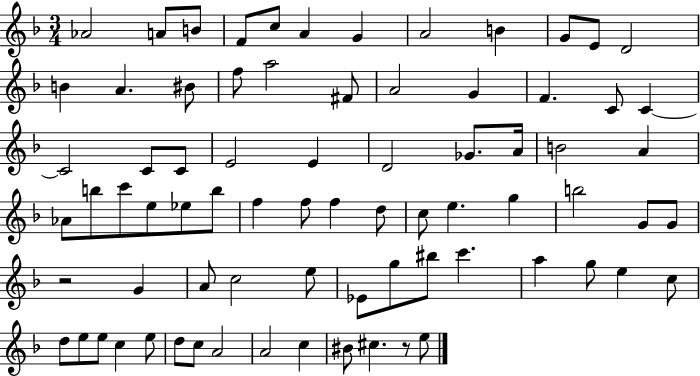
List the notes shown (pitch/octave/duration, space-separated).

Ab4/h A4/e B4/e F4/e C5/e A4/q G4/q A4/h B4/q G4/e E4/e D4/h B4/q A4/q. B#4/e F5/e A5/h F#4/e A4/h G4/q F4/q. C4/e C4/q C4/h C4/e C4/e E4/h E4/q D4/h Gb4/e. A4/s B4/h A4/q Ab4/e B5/e C6/e E5/e Eb5/e B5/e F5/q F5/e F5/q D5/e C5/e E5/q. G5/q B5/h G4/e G4/e R/h G4/q A4/e C5/h E5/e Eb4/e G5/e B#5/e C6/q. A5/q G5/e E5/q C5/e D5/e E5/e E5/e C5/q E5/e D5/e C5/e A4/h A4/h C5/q B#4/e C#5/q. R/e E5/e